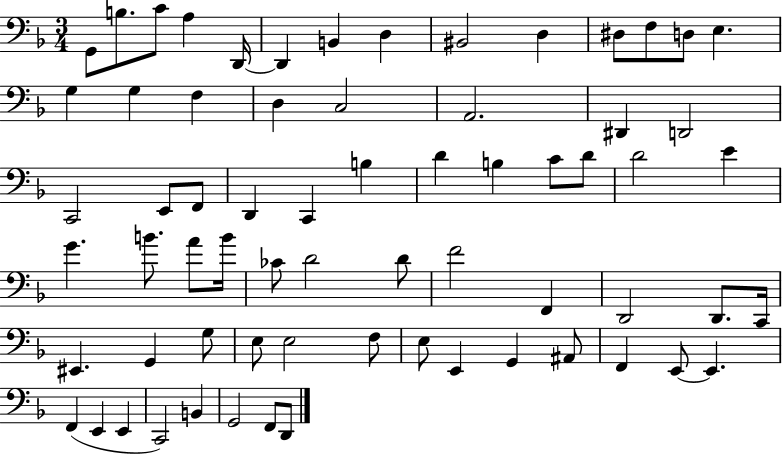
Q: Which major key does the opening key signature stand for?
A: F major